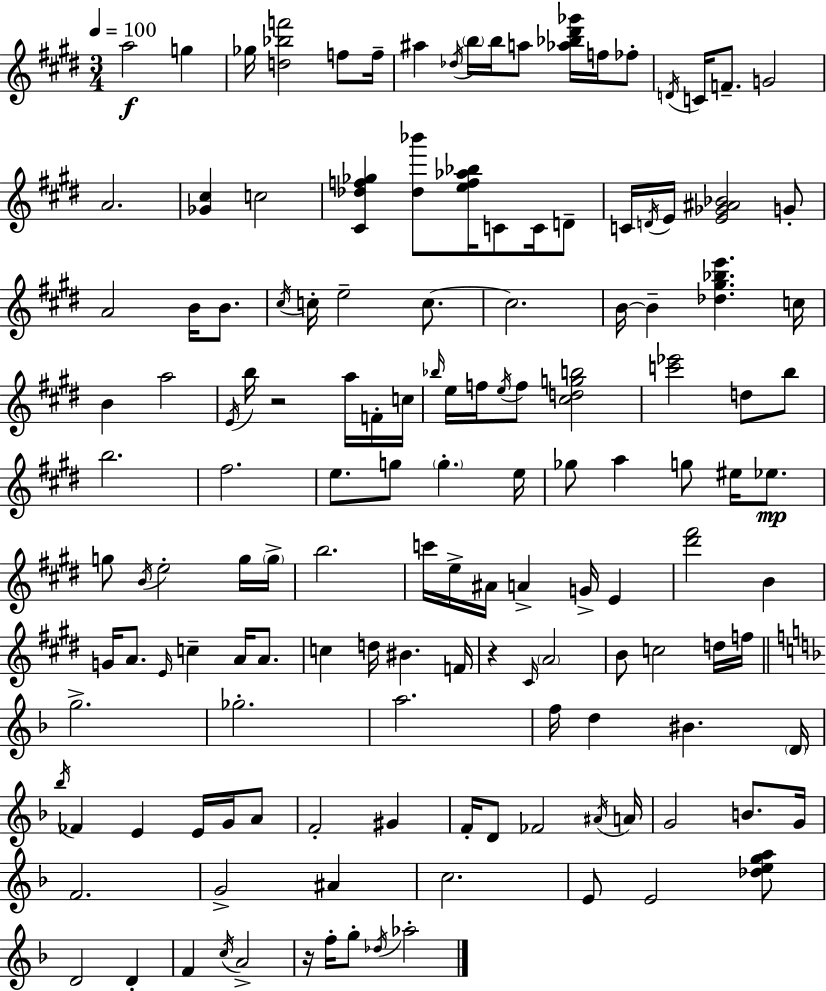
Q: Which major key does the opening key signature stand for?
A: E major